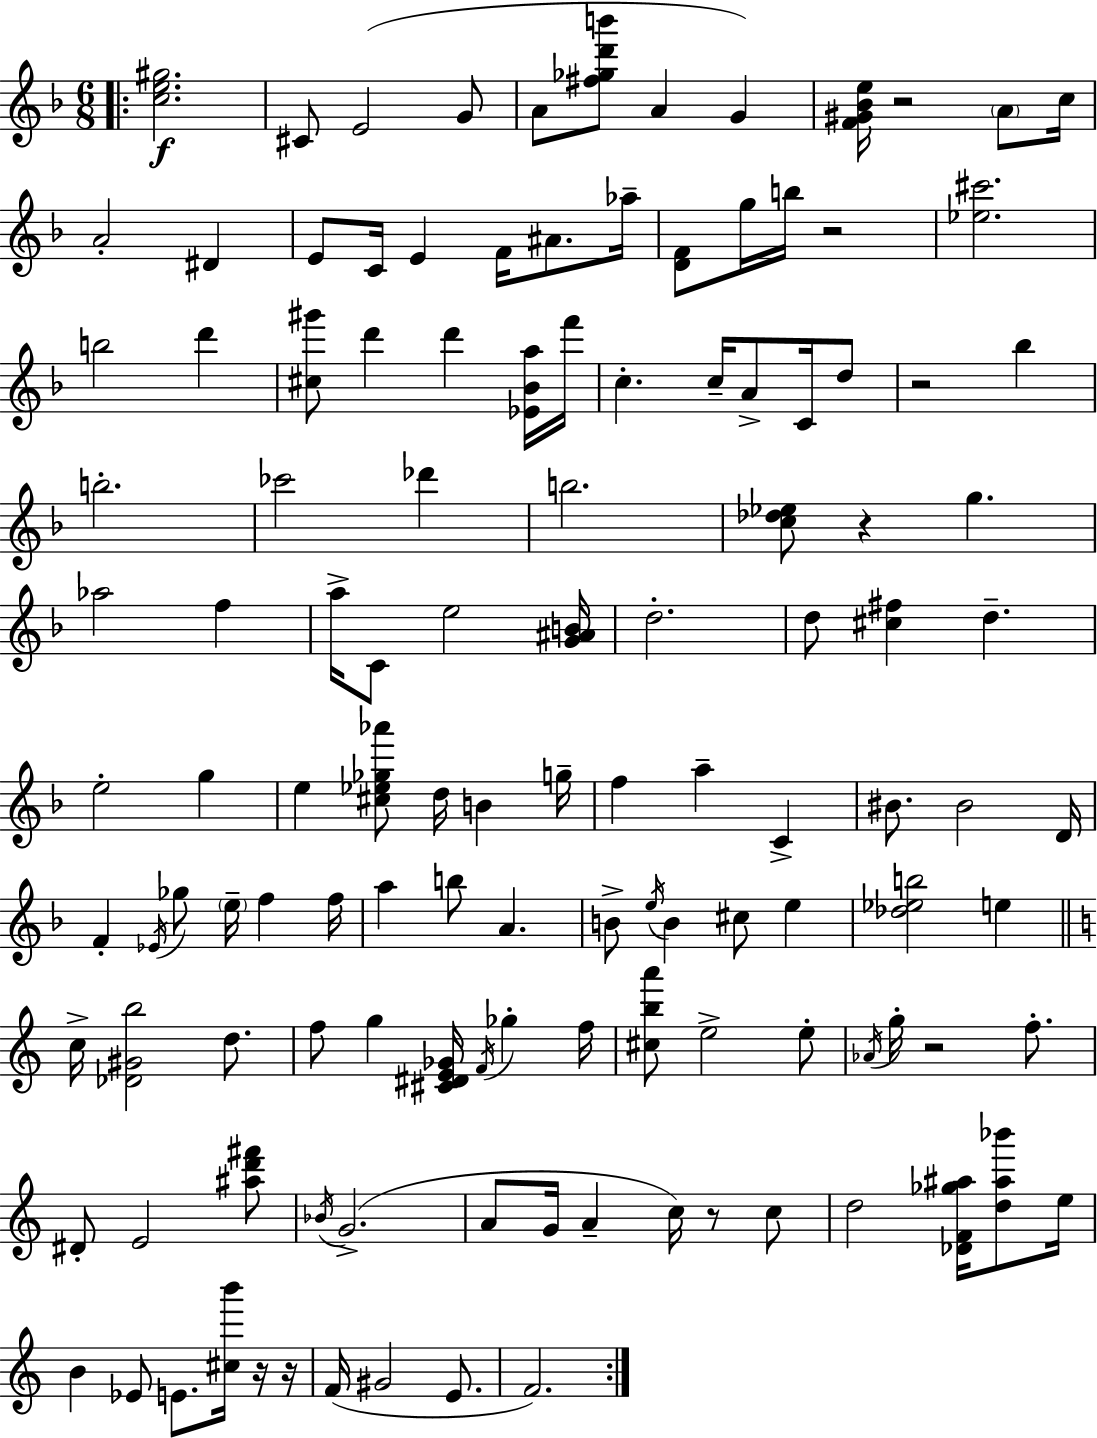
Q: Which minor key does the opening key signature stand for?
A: D minor